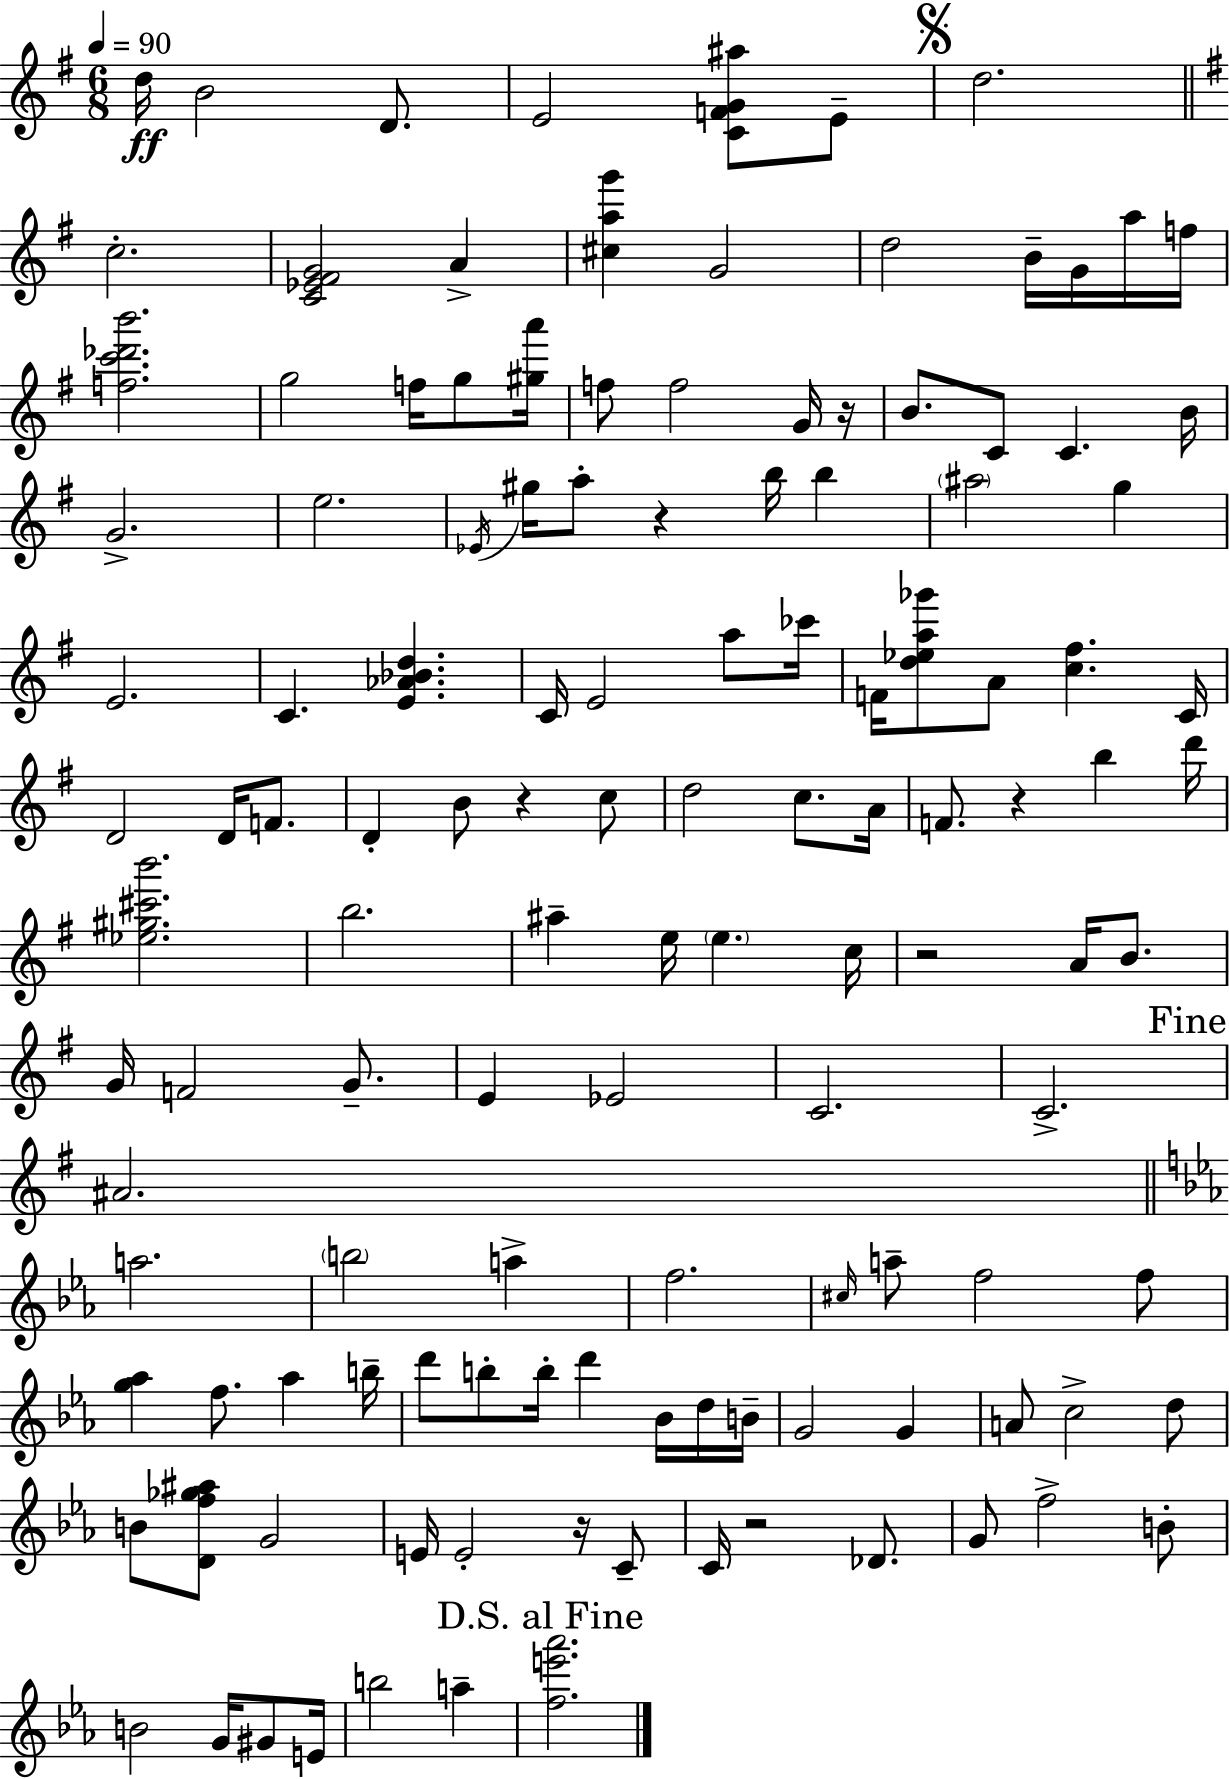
D5/s B4/h D4/e. E4/h [C4,F4,G4,A#5]/e E4/e D5/h. C5/h. [C4,Eb4,F#4,G4]/h A4/q [C#5,A5,G6]/q G4/h D5/h B4/s G4/s A5/s F5/s [F5,C6,Db6,B6]/h. G5/h F5/s G5/e [G#5,A6]/s F5/e F5/h G4/s R/s B4/e. C4/e C4/q. B4/s G4/h. E5/h. {Eb4/s} G#5/s A5/e R/q B5/s B5/q A#5/h G5/q E4/h. C4/q. [E4,Ab4,Bb4,D5]/q. C4/s E4/h A5/e Cb6/s F4/s [D5,Eb5,A5,Gb6]/e A4/e [C5,F#5]/q. C4/s D4/h D4/s F4/e. D4/q B4/e R/q C5/e D5/h C5/e. A4/s F4/e. R/q B5/q D6/s [Eb5,G#5,C#6,B6]/h. B5/h. A#5/q E5/s E5/q. C5/s R/h A4/s B4/e. G4/s F4/h G4/e. E4/q Eb4/h C4/h. C4/h. A#4/h. A5/h. B5/h A5/q F5/h. {C#5/s} A5/e F5/h F5/e [G5,Ab5]/q F5/e. Ab5/q B5/s D6/e B5/e B5/s D6/q Bb4/s D5/s B4/s G4/h G4/q A4/e C5/h D5/e B4/e [D4,F5,Gb5,A#5]/e G4/h E4/s E4/h R/s C4/e C4/s R/h Db4/e. G4/e F5/h B4/e B4/h G4/s G#4/e E4/s B5/h A5/q [F5,E6,Ab6]/h.